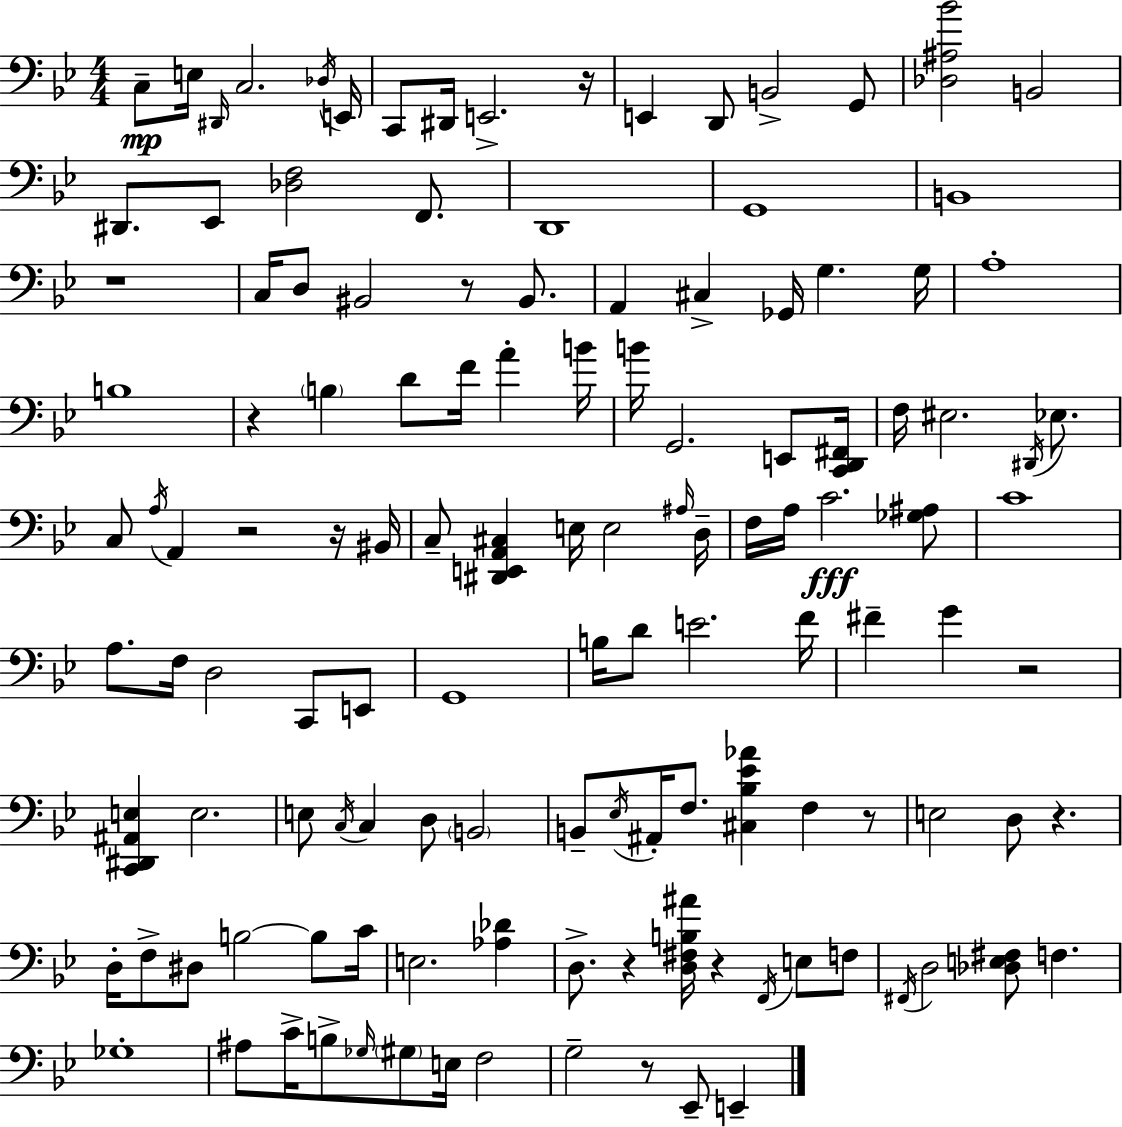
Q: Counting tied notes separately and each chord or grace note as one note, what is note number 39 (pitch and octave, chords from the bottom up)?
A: B4